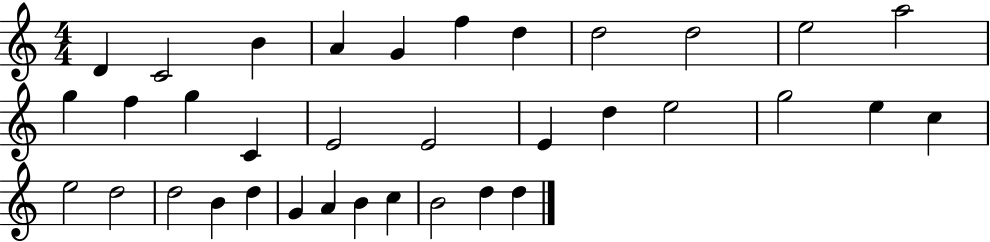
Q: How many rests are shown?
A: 0